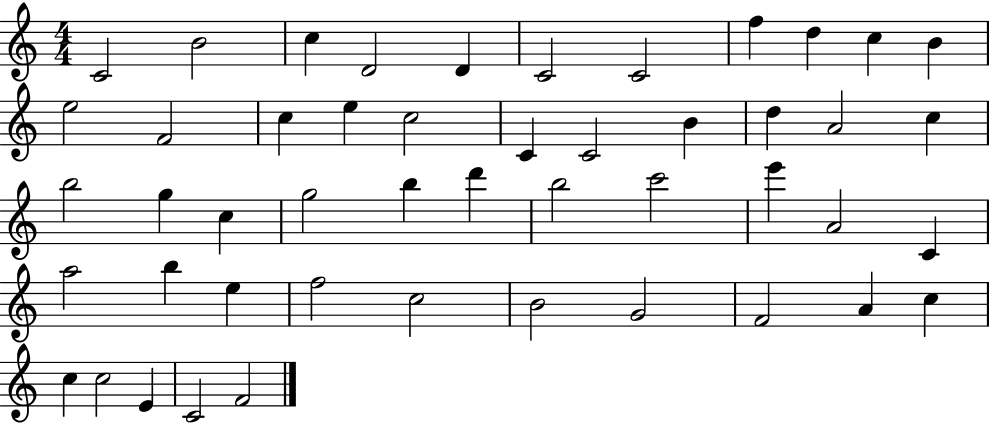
X:1
T:
M:4/4
L:1/8
K:C
C4 B4 | c2 D4 D2 | C4 C4 | f2 d2 c2 B2 |
e4 F4 | c2 e2 c4 | C2 C4 B2 | d2 A4 c2 |
b4 g2 c2 | g4 b2 d'2 | b4 c'4 | e'2 A4 C2 |
a4 b2 e2 | f4 c4 | B4 G4 | F4 A2 c2 |
c2 c4 E2 | C4 F4 |]